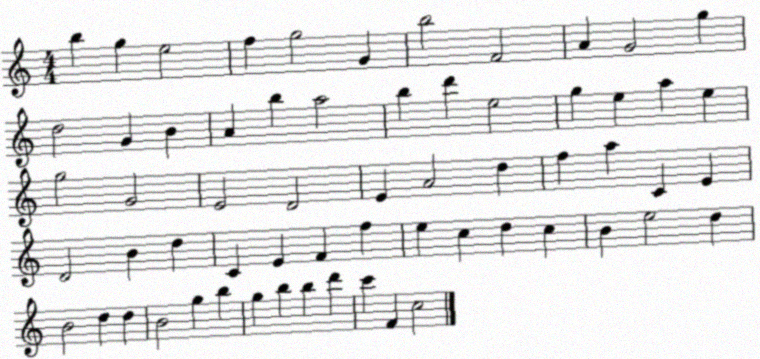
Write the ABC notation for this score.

X:1
T:
M:4/4
L:1/8
K:C
b2 g2 e4 | f2 g4 G2 | b4 F4 | A2 G4 g2 |
d4 G2 B2 | A2 b2 a4 | b2 d'2 e4 | g2 e2 a2 e2 |
g4 G4 | E4 D4 | E2 A4 d2 | f2 a2 C2 E2 |
D4 B2 d2 | C2 E2 F2 f2 | e2 c2 d2 c2 | B2 e4 d2 |
B4 d2 d2 | B4 g2 b2 | g2 b2 b2 d'2 | c'2 F2 c4 |]